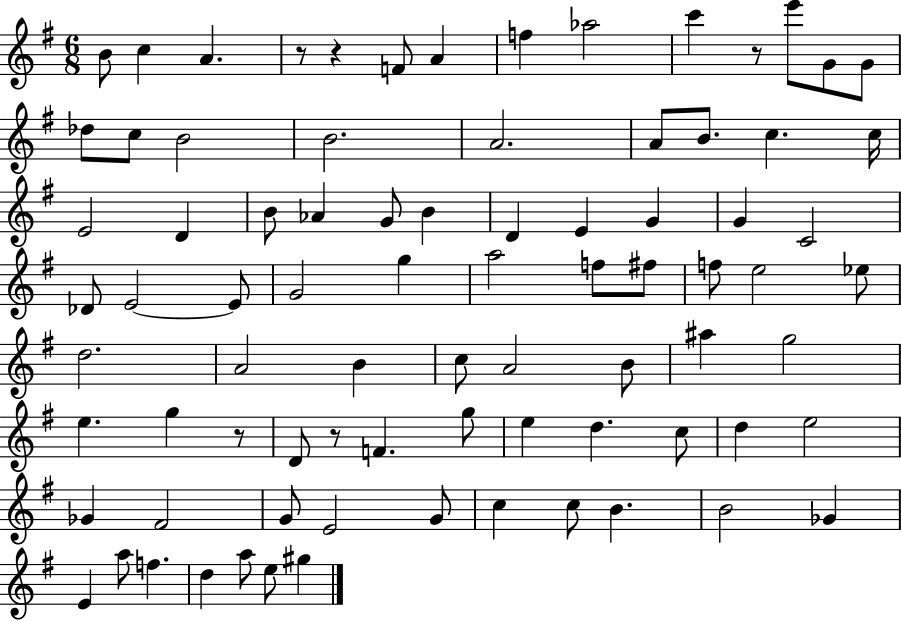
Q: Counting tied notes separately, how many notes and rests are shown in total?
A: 82